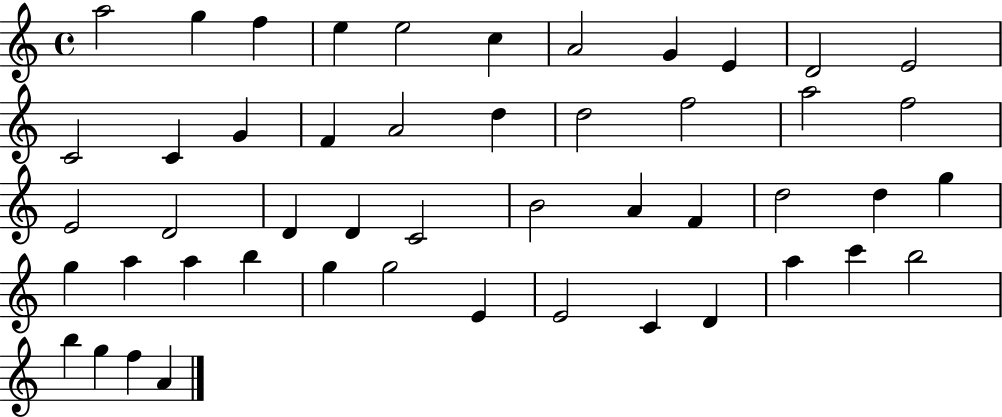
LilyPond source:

{
  \clef treble
  \time 4/4
  \defaultTimeSignature
  \key c \major
  a''2 g''4 f''4 | e''4 e''2 c''4 | a'2 g'4 e'4 | d'2 e'2 | \break c'2 c'4 g'4 | f'4 a'2 d''4 | d''2 f''2 | a''2 f''2 | \break e'2 d'2 | d'4 d'4 c'2 | b'2 a'4 f'4 | d''2 d''4 g''4 | \break g''4 a''4 a''4 b''4 | g''4 g''2 e'4 | e'2 c'4 d'4 | a''4 c'''4 b''2 | \break b''4 g''4 f''4 a'4 | \bar "|."
}